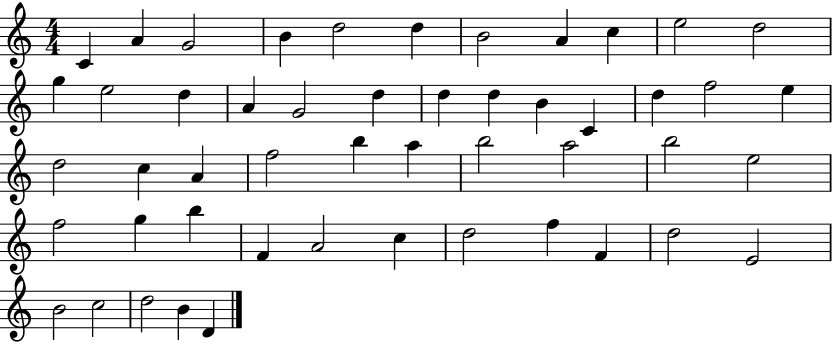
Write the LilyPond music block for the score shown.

{
  \clef treble
  \numericTimeSignature
  \time 4/4
  \key c \major
  c'4 a'4 g'2 | b'4 d''2 d''4 | b'2 a'4 c''4 | e''2 d''2 | \break g''4 e''2 d''4 | a'4 g'2 d''4 | d''4 d''4 b'4 c'4 | d''4 f''2 e''4 | \break d''2 c''4 a'4 | f''2 b''4 a''4 | b''2 a''2 | b''2 e''2 | \break f''2 g''4 b''4 | f'4 a'2 c''4 | d''2 f''4 f'4 | d''2 e'2 | \break b'2 c''2 | d''2 b'4 d'4 | \bar "|."
}